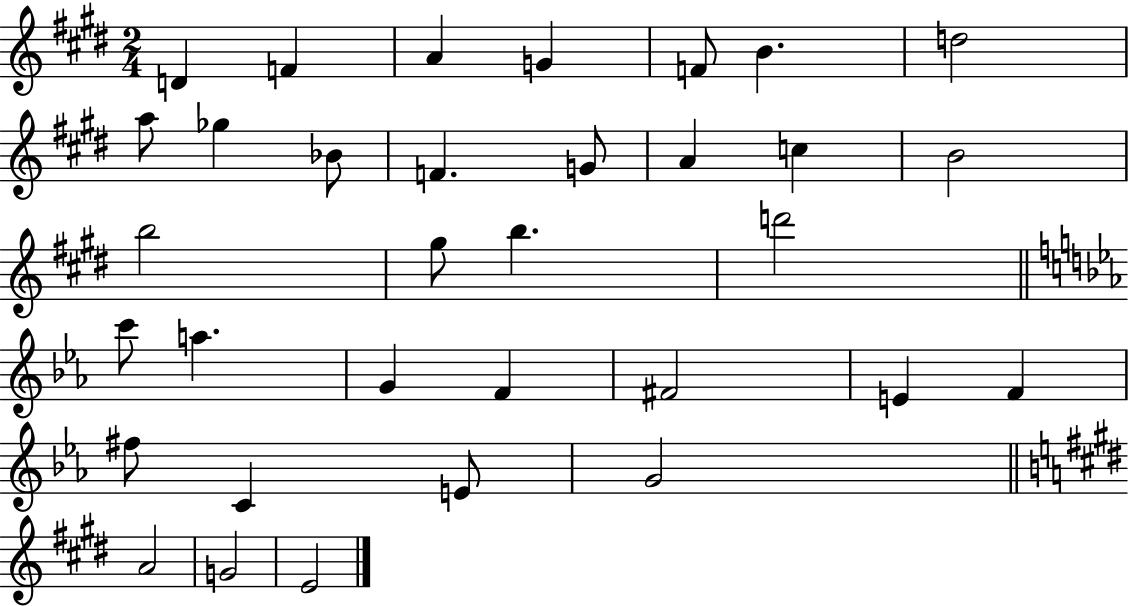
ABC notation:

X:1
T:
M:2/4
L:1/8
K:E
=D2 =F2 | A2 =G2 | =F B3 | =d4 |
a _g2 _B | =F3 =G | A2 =c2 | B4 |
b4 | g b3 | =d'4 ||
K:Eb
c' =a3 | G2 F2 | ^F4 | =E2 F2 |
^f C2 =E | G4 ||
K:E
A4 | =G4 | E4 |]